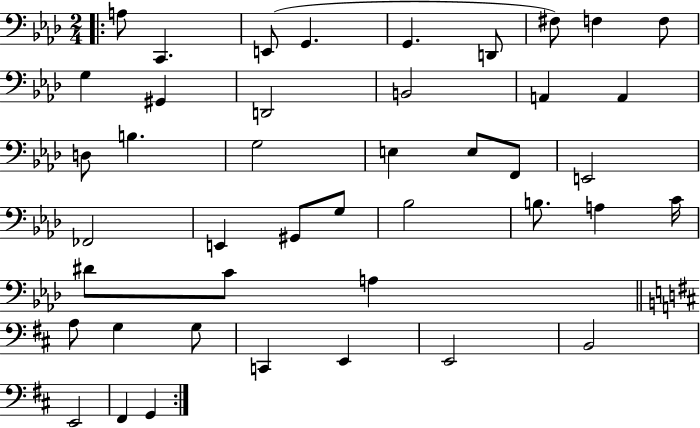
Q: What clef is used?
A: bass